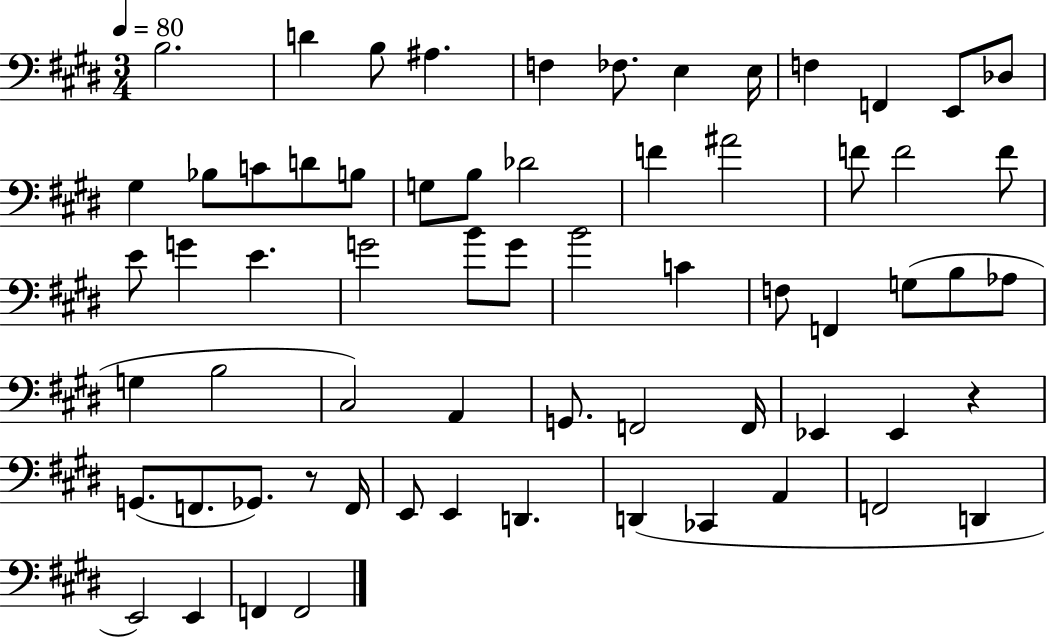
B3/h. D4/q B3/e A#3/q. F3/q Fb3/e. E3/q E3/s F3/q F2/q E2/e Db3/e G#3/q Bb3/e C4/e D4/e B3/e G3/e B3/e Db4/h F4/q A#4/h F4/e F4/h F4/e E4/e G4/q E4/q. G4/h B4/e G4/e B4/h C4/q F3/e F2/q G3/e B3/e Ab3/e G3/q B3/h C#3/h A2/q G2/e. F2/h F2/s Eb2/q Eb2/q R/q G2/e. F2/e. Gb2/e. R/e F2/s E2/e E2/q D2/q. D2/q Cb2/q A2/q F2/h D2/q E2/h E2/q F2/q F2/h